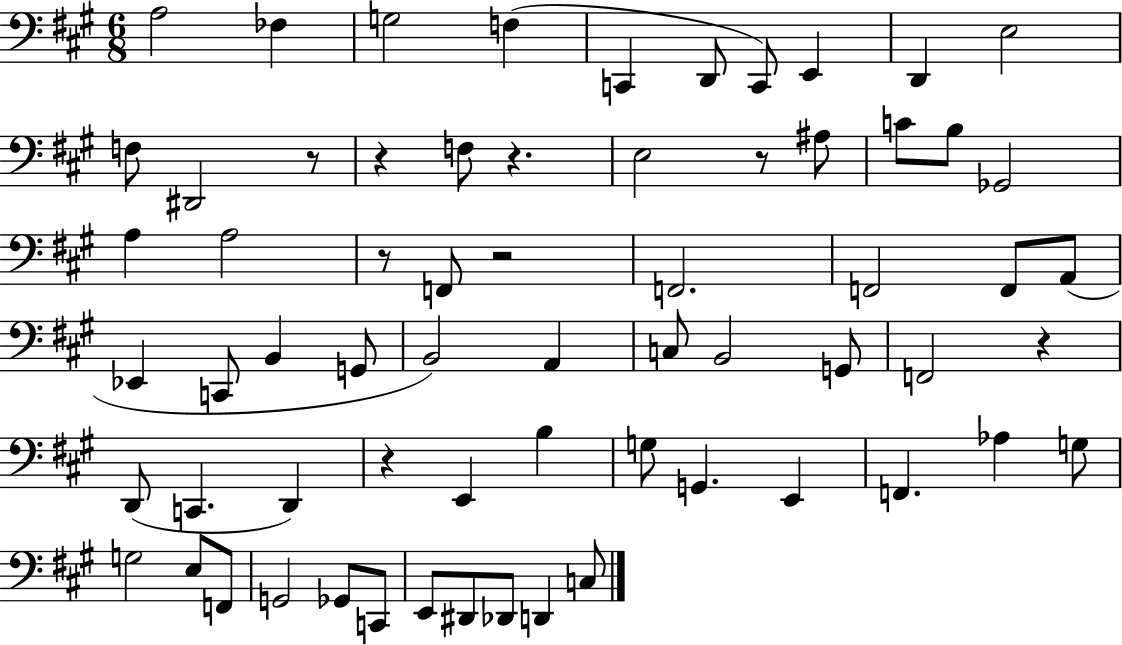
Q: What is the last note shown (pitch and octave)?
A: C3